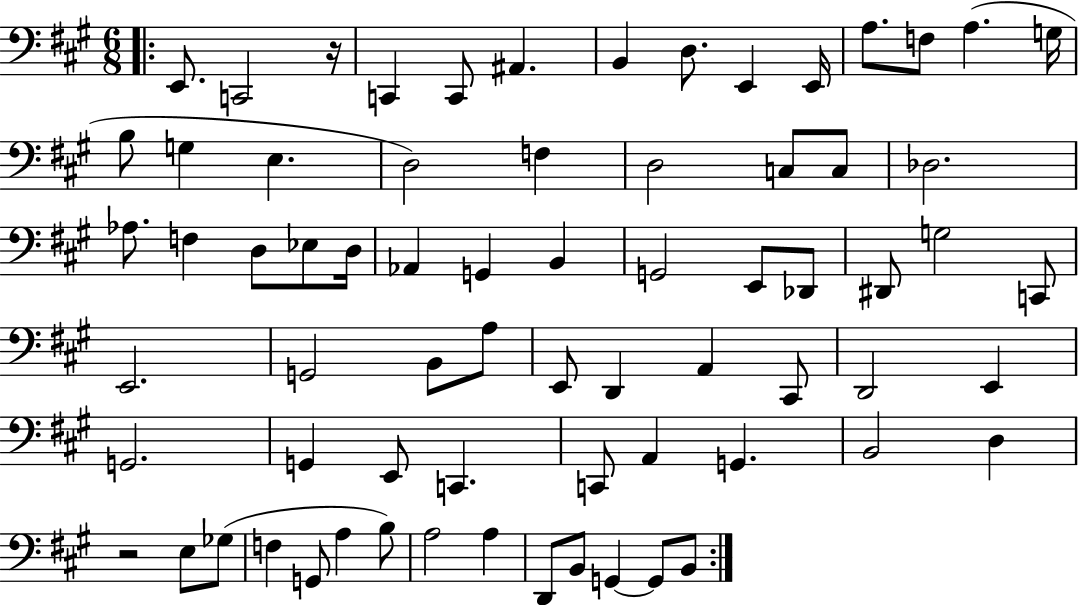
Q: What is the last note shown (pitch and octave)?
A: B2